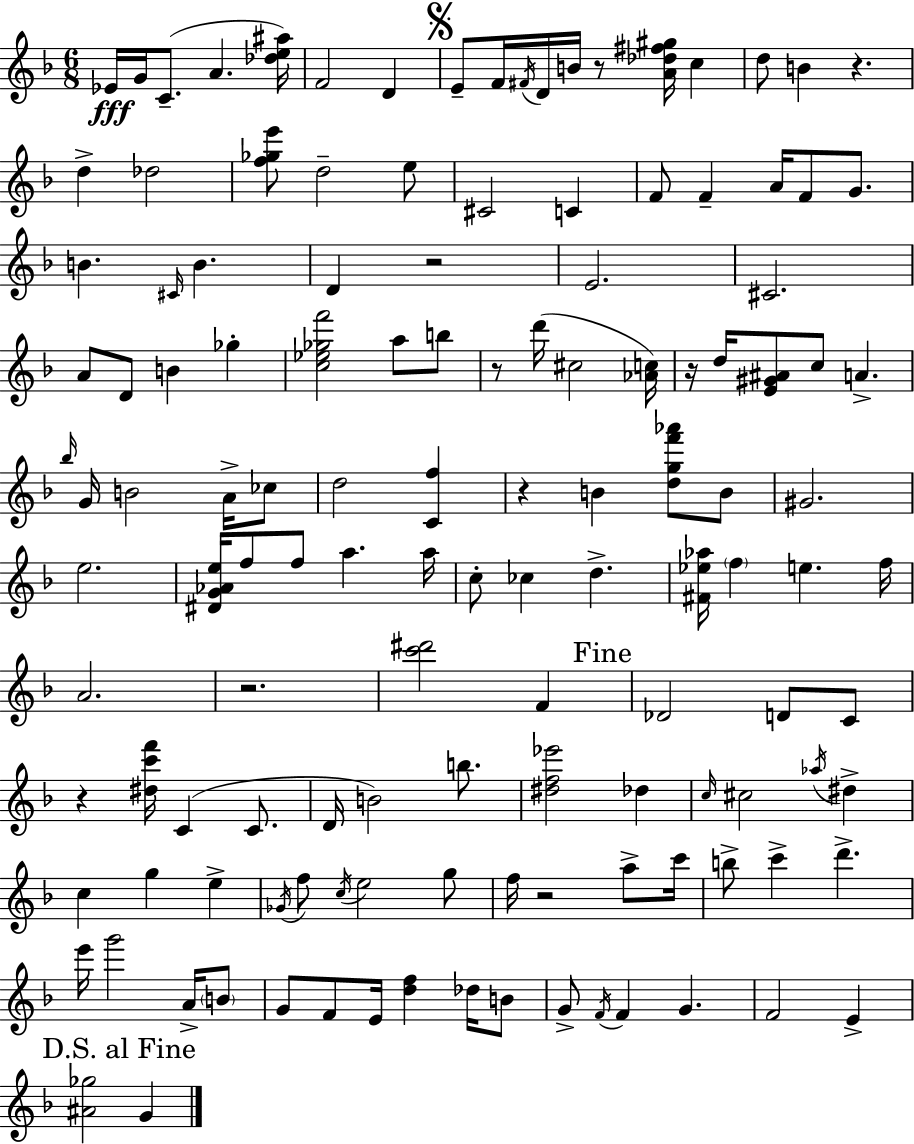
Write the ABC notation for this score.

X:1
T:
M:6/8
L:1/8
K:Dm
!fff!_E/2 G/2 (!tenuto!C3/2 A3 [_d=e^a]/2) | F4 D2 !segno!| !tenuto!E F/2 {/^F/2} D/2 =B/2 z [A_d^f^g]/2 c2 | d =B2 z3 |
!accent!d2 _d4 | [f_ge'] !tenuto!d4 e | ^C4 =C2 | F !tenuto!F2 A/2 F G3/2 |
=B3 {^C/2} =B3 | D2 z4 | E6 | ^C6 |
A D =B2 ._g2 | [c_e_gf']4 a =b | z (d'/2 ^c4 [_A=c]/2) | z/2 d/2 [E^G^A] c !accent!=A3 |
{b/2} G/2 =B4 !accent!A/2 _c | d4 [Cf]2 | z2 =B2 [dgf'_a'] =B | ^G6 |
e6 | [^DG_Ae]/2 f f =a3 =a/2 | .c _c2 !accent!d3 | [^F_e_a]/2 =f2 =e3 =f/2 |
A6 | z6 | [c'^d']4 F2 "^Fine"| _D4 =D C |
z2 [^dc'f']/2 (C2 C3/2 | D/2 =B4) =b3/2 | [^df_e']4 _d2 | {c/2} ^c4 {/_a/2} !accent!^d2 |
c2 g2 !accent!e2 | {/_G/2} f {/c/2} e4 =g | f/2 z4 !accent!a c'/2 | !accent!=b !accent!c'2 !accent!d'3 |
e'/2 g'4 !accent!A/2 =B | G F E/2 [df]2 _d/2 =B | !accent!G {/F/2} F2 G3 | F4 !accent!E2 |
[^A_g]4 =G2 "^D.S. al Fine"|]